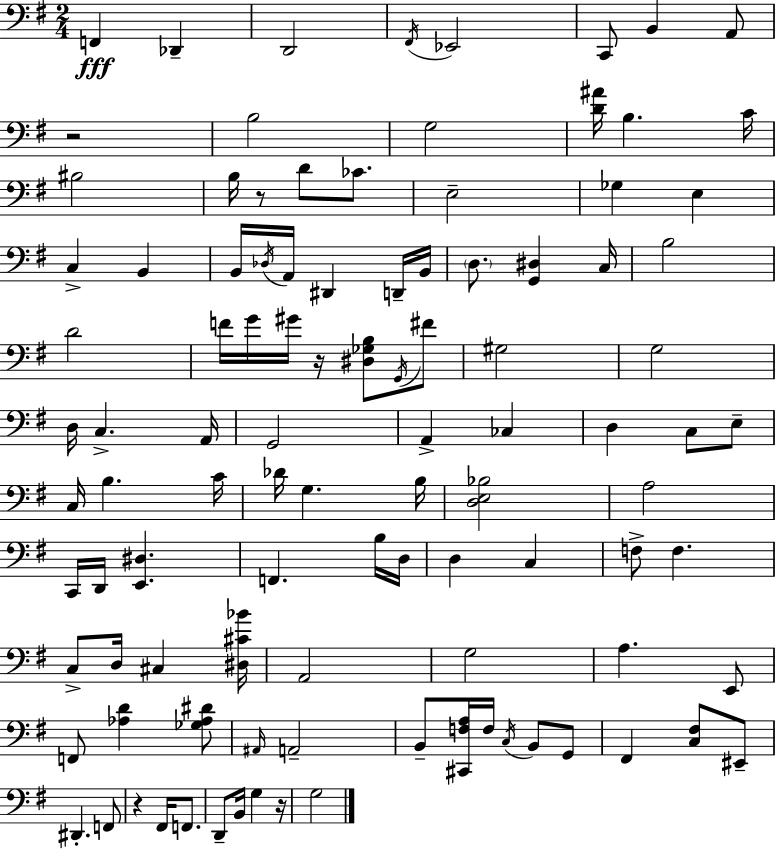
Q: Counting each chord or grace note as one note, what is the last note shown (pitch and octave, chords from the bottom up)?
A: G3